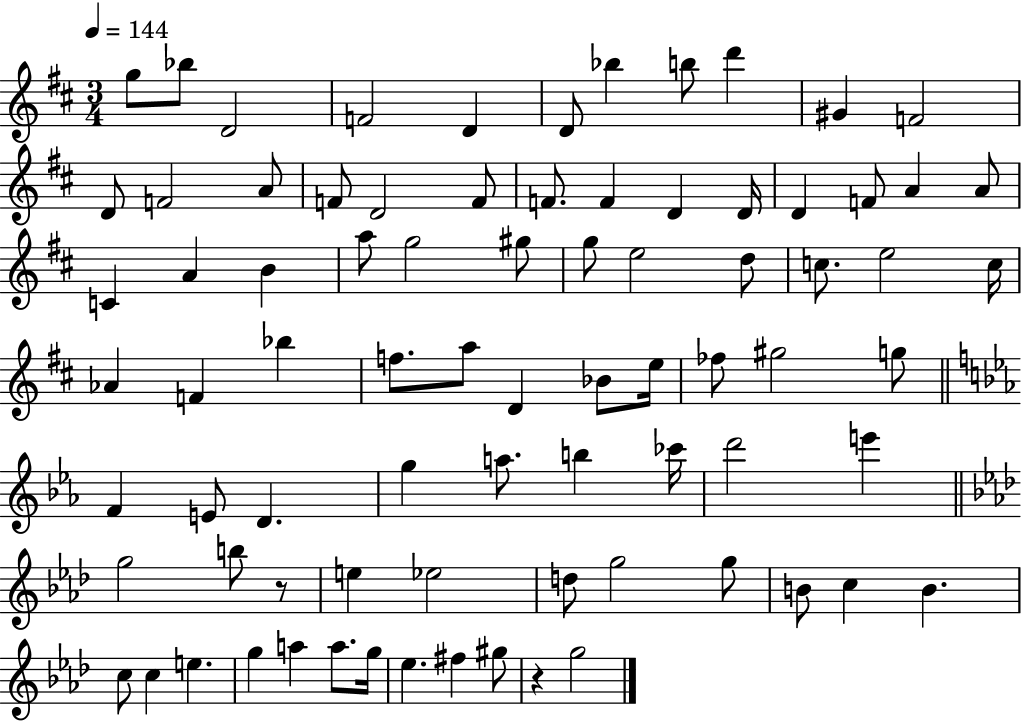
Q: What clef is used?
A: treble